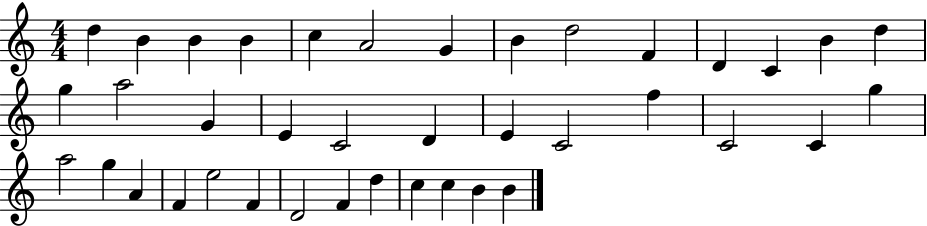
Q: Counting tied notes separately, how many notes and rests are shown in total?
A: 39